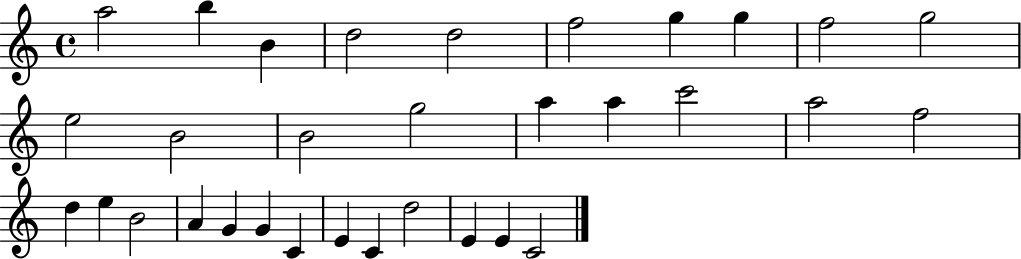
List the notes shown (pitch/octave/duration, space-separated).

A5/h B5/q B4/q D5/h D5/h F5/h G5/q G5/q F5/h G5/h E5/h B4/h B4/h G5/h A5/q A5/q C6/h A5/h F5/h D5/q E5/q B4/h A4/q G4/q G4/q C4/q E4/q C4/q D5/h E4/q E4/q C4/h